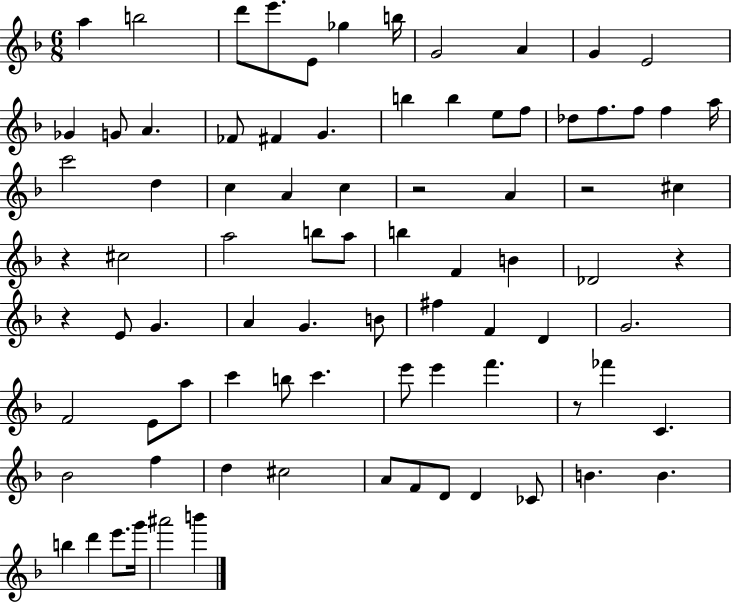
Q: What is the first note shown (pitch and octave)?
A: A5